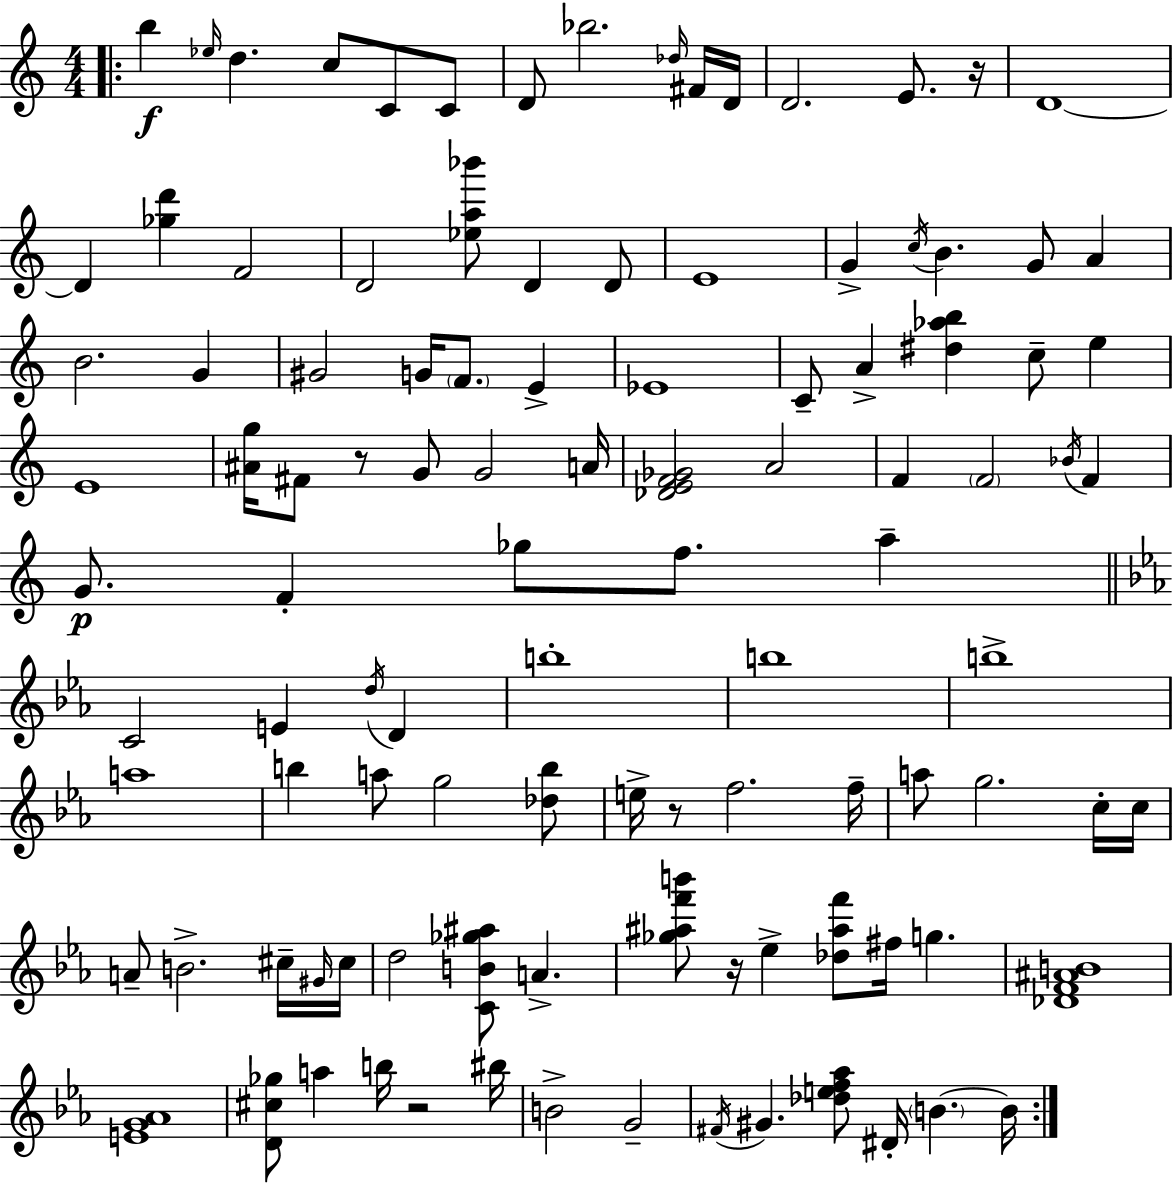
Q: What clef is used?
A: treble